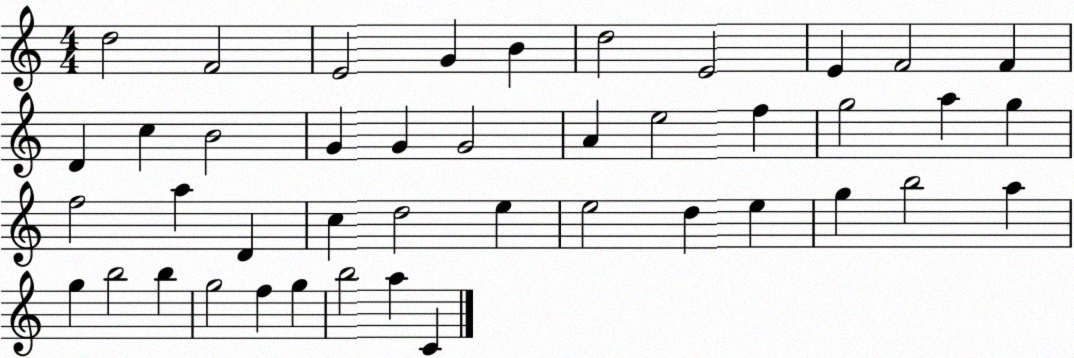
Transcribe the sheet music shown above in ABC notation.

X:1
T:
M:4/4
L:1/8
K:C
d4 F4 | E4 G2 B2 | d4 E4 | E2 F4 F2 |
D2 c2 B4 | G2 G2 G4 | A2 e4 f2 | g4 a2 g2 |
f4 a2 D2 | c2 d4 e2 | e4 d2 e2 | g2 b4 a2 |
g2 b4 b2 | g4 f2 g2 | b4 a2 C2 |]